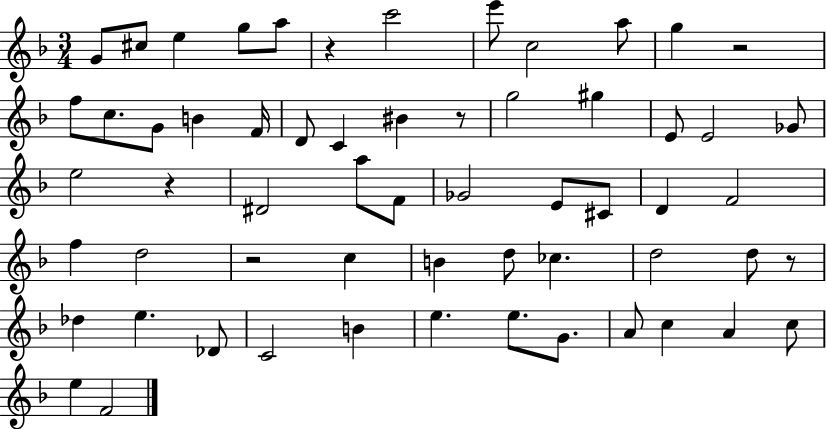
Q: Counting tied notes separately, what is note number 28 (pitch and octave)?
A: Gb4